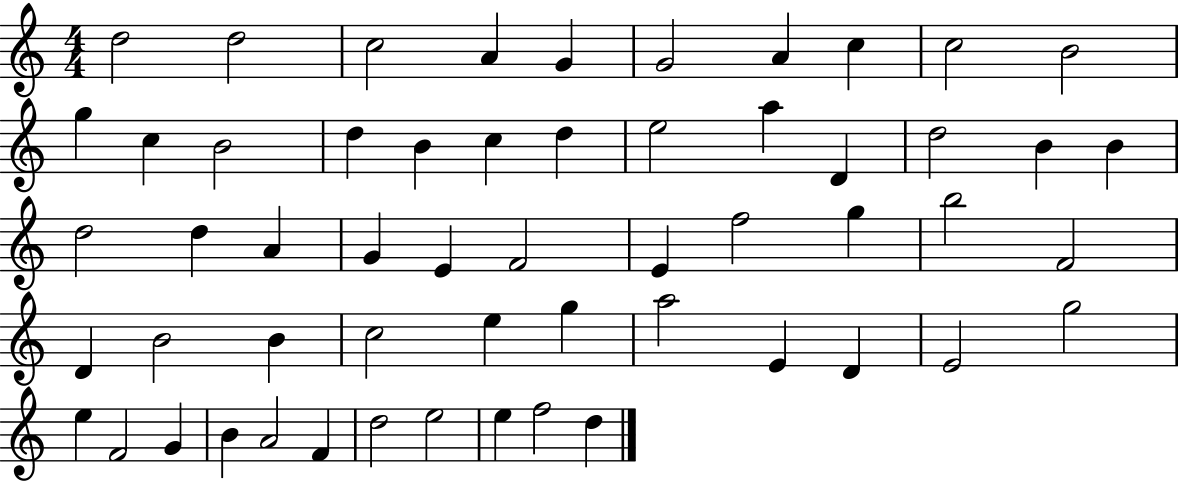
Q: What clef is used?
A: treble